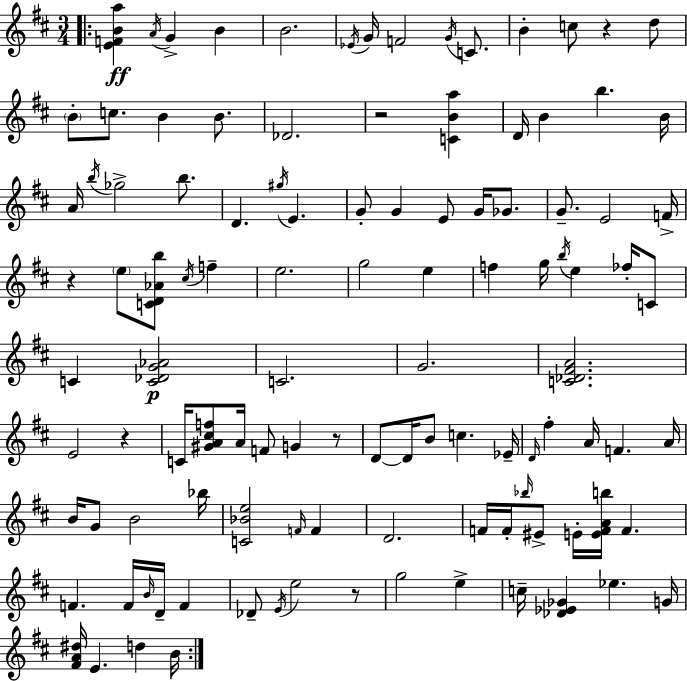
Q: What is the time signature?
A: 3/4